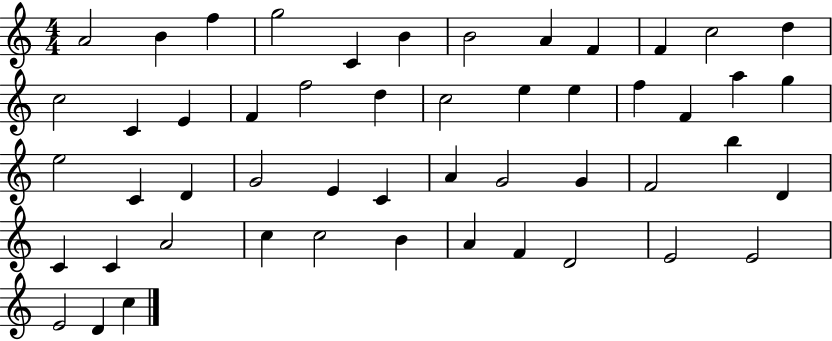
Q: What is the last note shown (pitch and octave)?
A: C5